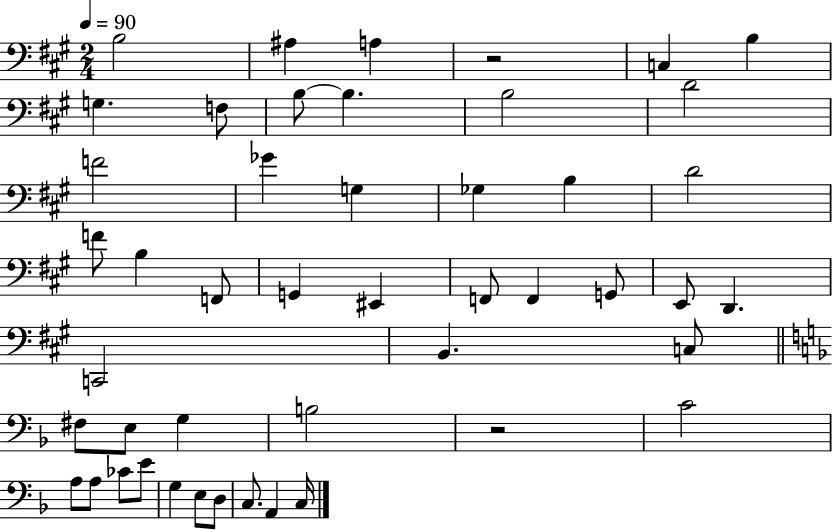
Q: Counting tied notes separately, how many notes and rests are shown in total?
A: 47